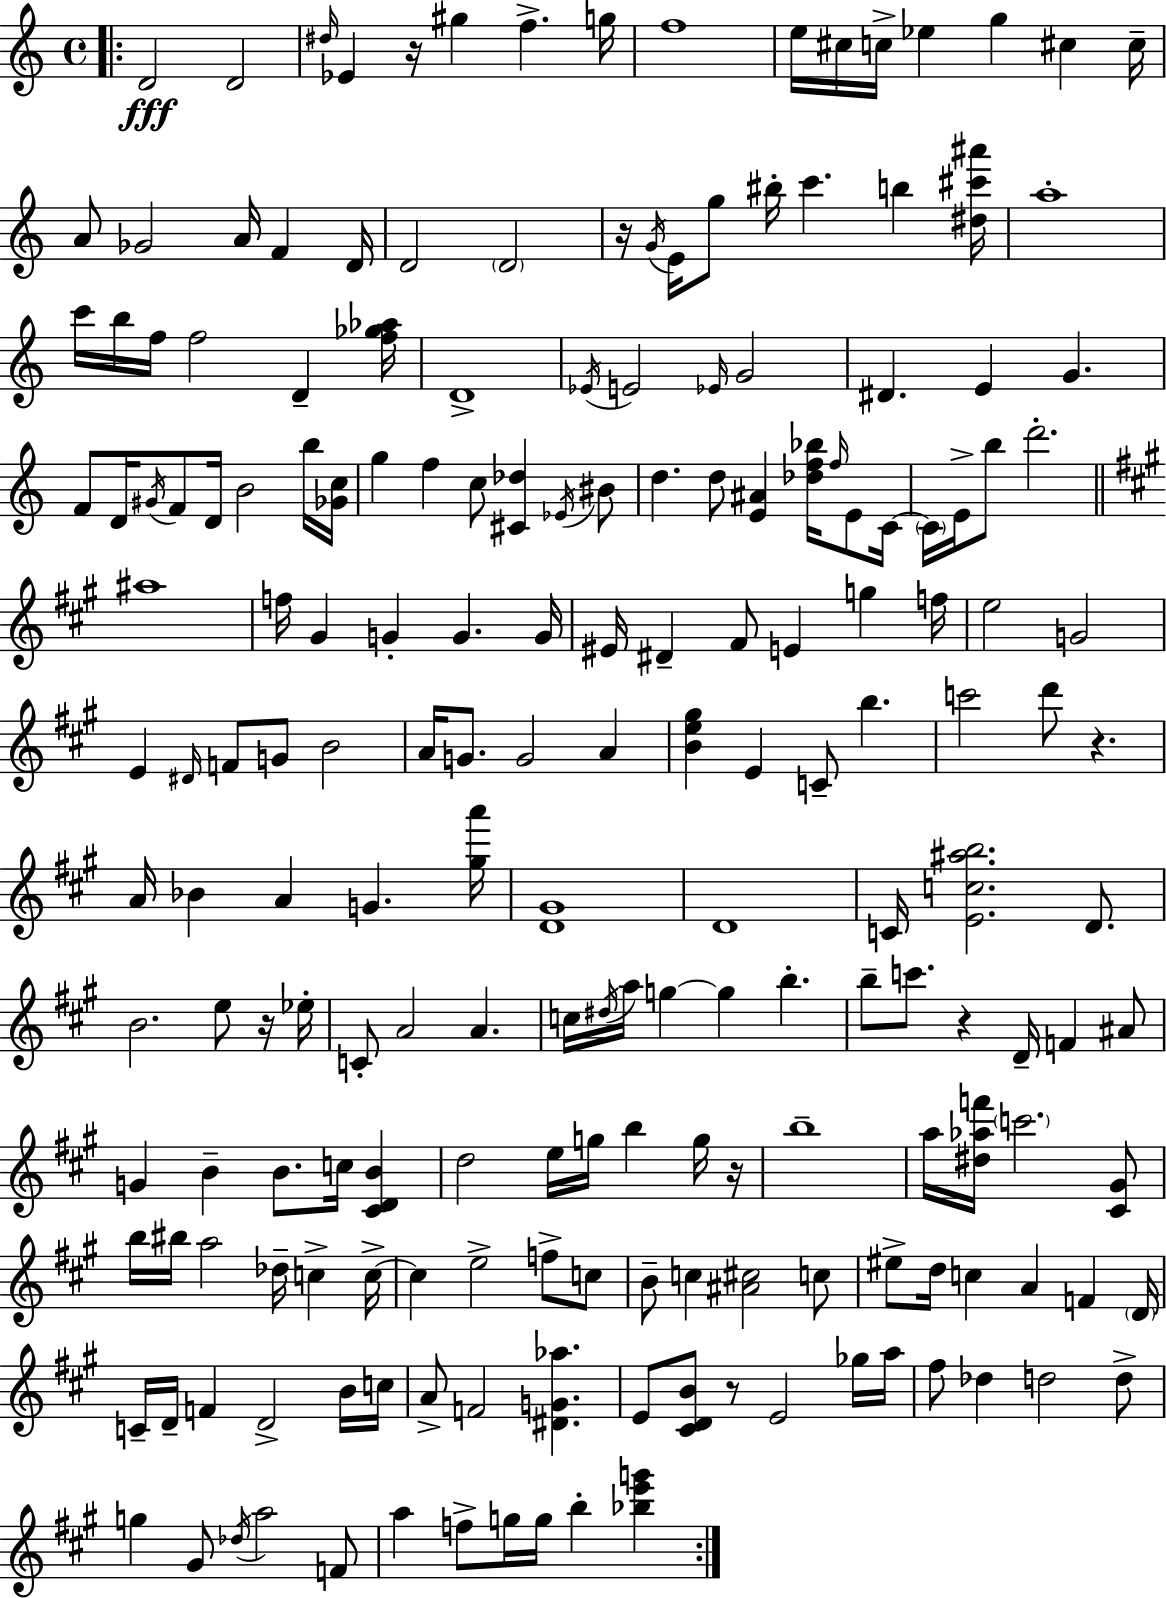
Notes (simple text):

D4/h D4/h {D#5/s} Eb4/q R/s G#5/q F5/q. G5/s F5/w E5/s C#5/s C5/s Eb5/q G5/q C#5/q C#5/s A4/e Gb4/h A4/s F4/q D4/s D4/h D4/h R/s {G4/s} E4/s G5/e B#5/s C6/q. B5/q [D#5,C#6,A#6]/s A5/w C6/s B5/s F5/s F5/h D4/q [F5,Gb5,Ab5]/s D4/w {Eb4/s} E4/h {Eb4/s} G4/h D#4/q. E4/q G4/q. F4/e D4/s {G#4/s} F4/e D4/s B4/h B5/s [Gb4,C5]/s G5/q F5/q C5/e [C#4,Db5]/q {Eb4/s} B#4/e D5/q. D5/e [E4,A#4]/q [Db5,F5,Bb5]/s {F5/s} E4/e C4/s C4/s E4/s B5/e D6/h. A#5/w F5/s G#4/q G4/q G4/q. G4/s E#4/s D#4/q F#4/e E4/q G5/q F5/s E5/h G4/h E4/q {D#4/s} F4/e G4/e B4/h A4/s G4/e. G4/h A4/q [B4,E5,G#5]/q E4/q C4/e B5/q. C6/h D6/e R/q. A4/s Bb4/q A4/q G4/q. [G#5,A6]/s [D4,G#4]/w D4/w C4/s [E4,C5,A#5,B5]/h. D4/e. B4/h. E5/e R/s Eb5/s C4/e A4/h A4/q. C5/s {D#5/s} A5/s G5/q G5/q B5/q. B5/e C6/e. R/q D4/s F4/q A#4/e G4/q B4/q B4/e. C5/s [C#4,D4,B4]/q D5/h E5/s G5/s B5/q G5/s R/s B5/w A5/s [D#5,Ab5,F6]/s C6/h. [C#4,G#4]/e B5/s B#5/s A5/h Db5/s C5/q C5/s C5/q E5/h F5/e C5/e B4/e C5/q [A#4,C#5]/h C5/e E#5/e D5/s C5/q A4/q F4/q D4/s C4/s D4/s F4/q D4/h B4/s C5/s A4/e F4/h [D#4,G4,Ab5]/q. E4/e [C#4,D4,B4]/e R/e E4/h Gb5/s A5/s F#5/e Db5/q D5/h D5/e G5/q G#4/e {Db5/s} A5/h F4/e A5/q F5/e G5/s G5/s B5/q [Bb5,E6,G6]/q